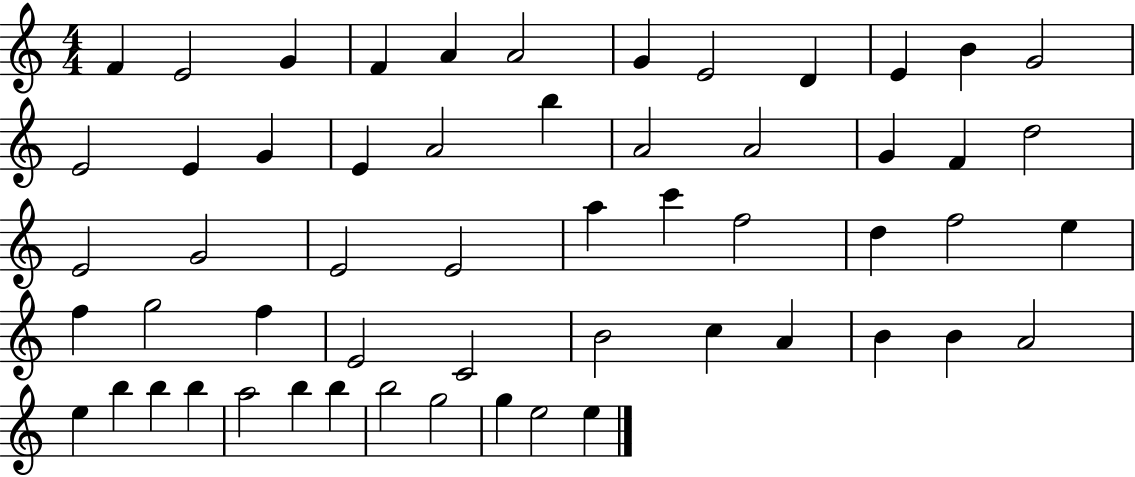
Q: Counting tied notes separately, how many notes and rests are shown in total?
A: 56